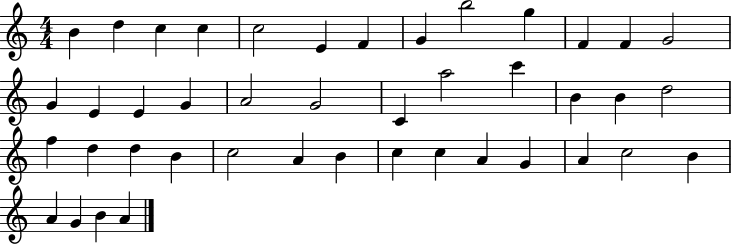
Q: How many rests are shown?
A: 0